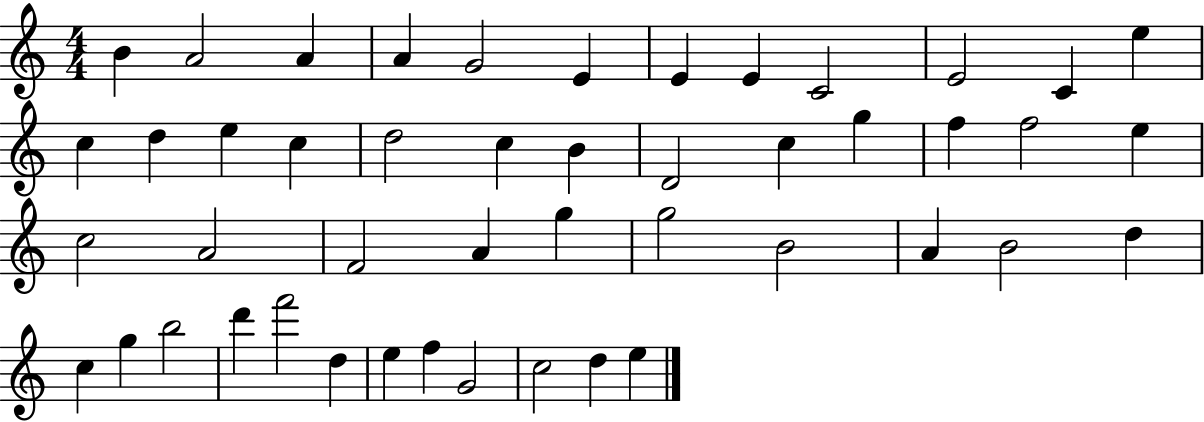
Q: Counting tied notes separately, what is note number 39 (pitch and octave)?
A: D6